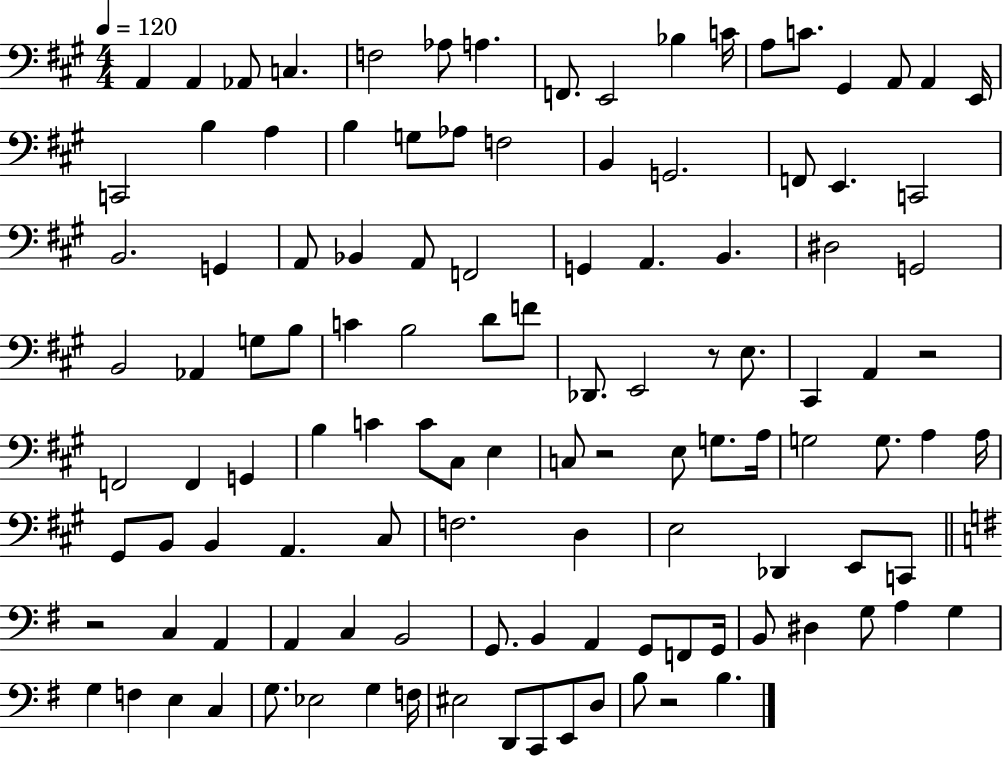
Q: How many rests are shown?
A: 5